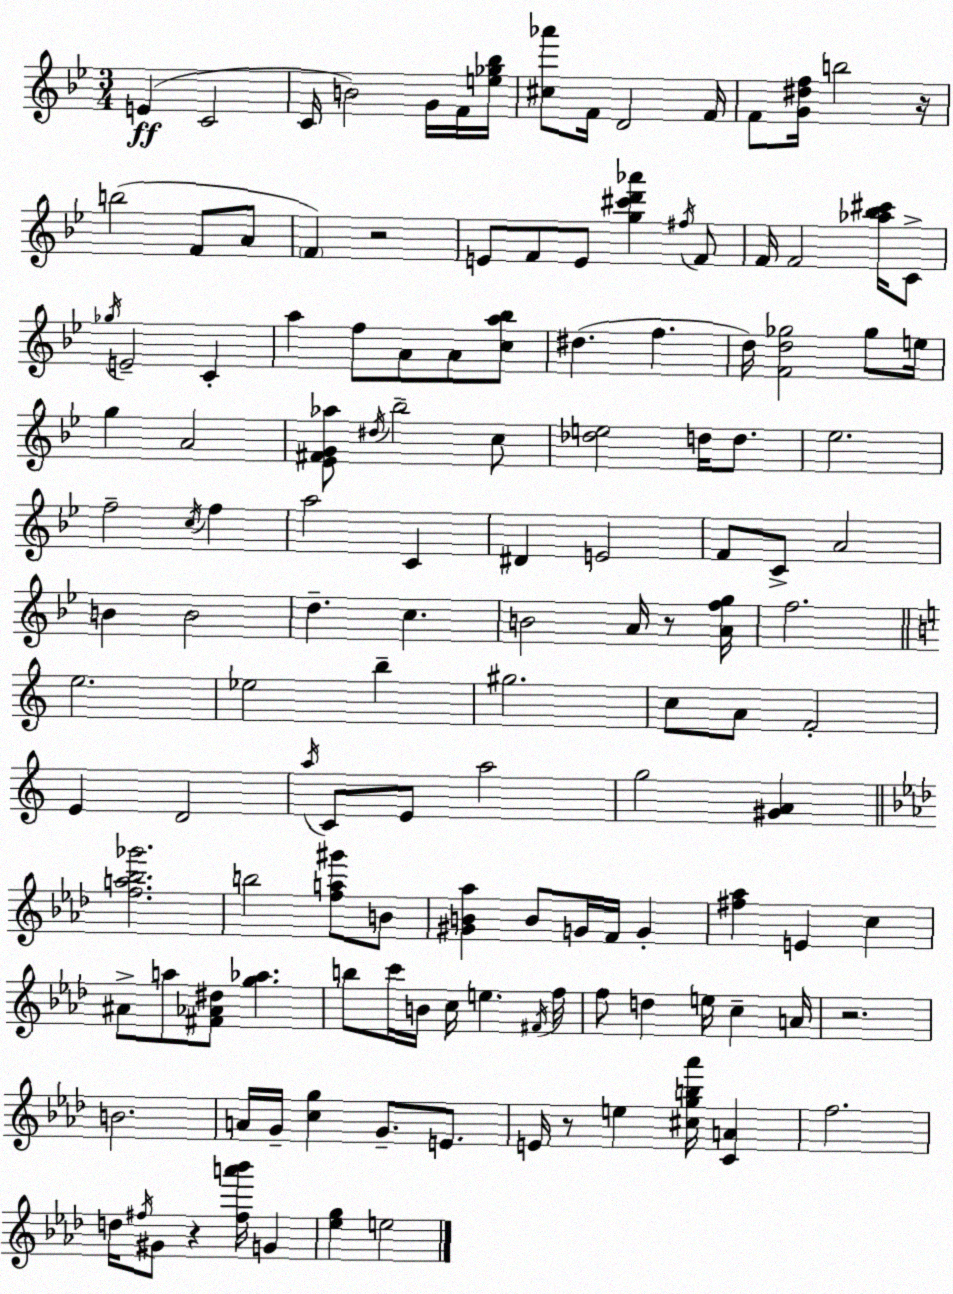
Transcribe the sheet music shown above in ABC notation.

X:1
T:
M:3/4
L:1/8
K:Gm
(!ff!=E2 C4 | C/2 =B4) G/2 F/2 [=e_g_b]/2 | [^c_a'] F/2 D4 F/2 | F [G^df]/2 =b4 z/2 |
(=b4 F A | F2) z4 | =E F =E [g^c'd'_a']2 {/^f/2} =F | F/2 F4 [_ab^c']/2 !accent!=C |
{/_g/2} !tenuto!=E4 .C2 | a2 f A A [cab] | (^d3 f3 | d/2) [Fd_g]4 _g =e/2 |
g2 A4 | [E^FG_a] {/^d/2} !tenuto!b4 c | [_d=e]4 =d/2 =d3/2 | e6 |
!tenuto!f4 {/c/2} f2 | a4 C2 | ^D2 =E4 | F !accent!C A4 |
=B2 =B4 | !tenuto!d3 c3 | =B4 A/2 z [Afg]/2 | f6 ||
K:Am
e6 | _e4 !tenuto!b2 | ^g6 | c A .F4 |
E2 D4 | {/a/2} C E a4 | g4 [^GA]2 ||
K:Ab
[f=ab_g']6 | =b4 [f=a^g'] =B | [^G=Ba]2 =B =G/2 F/2 .=G2 | [^fa]2 =E2 c2 |
!accent!^A =a [^F_A^d] [g_a]3 | =b c'/2 =B/2 c/2 =e3 {/^F/2} =f/2 | f =d2 =e/2 !tenuto!c2 =A/2 | z6 |
=B6 | =A/2 !tenuto!G/2 [cg]2 !tenuto!G3/2 =E3/2 | =E/2 z =e2 [^cg=ba']/2 [=C=A]2 | f6 |
=d/2 {/^f/2} ^G z2 [^f=a'b']/2 =G2 | [eg]2 =e4 |]